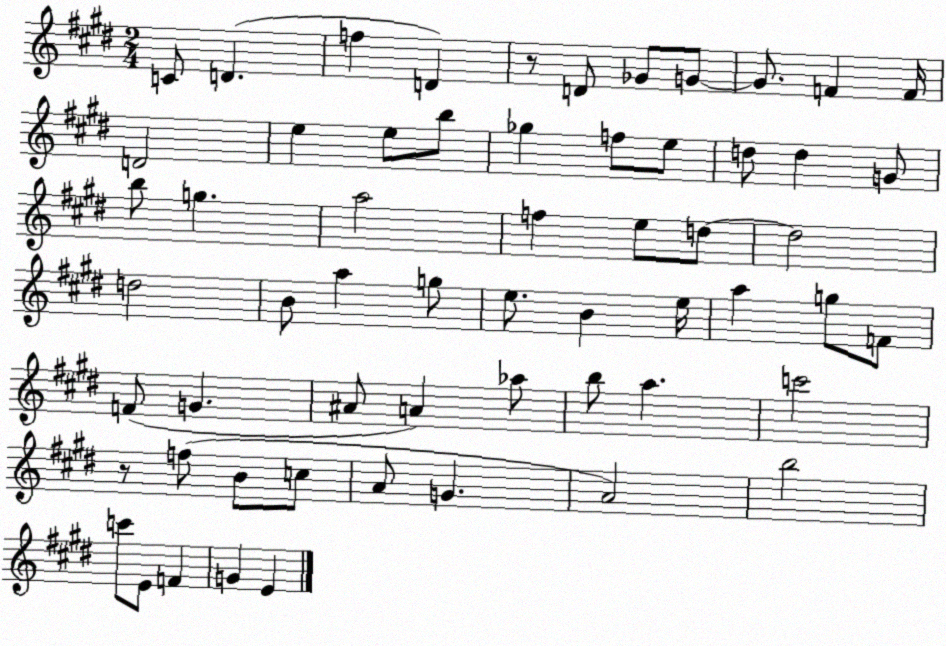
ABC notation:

X:1
T:
M:2/4
L:1/8
K:E
=C (=D3 | =f2 =D2) | z =D _G =G- | =G3/2 =F2 =F/2 |
=D4 | e2 e b | _g2 =f e | =d =d2 =G |
b =g3 | a4 | =f2 e =d- | =d4 |
=d4 | B a2 =g | e3/2 B2 e/2 | a2 =g =F |
(=F =G3 | ^A =A2) _a | b a3 | =c'4 |
z (=f B =c | A =G3 | A4) | b4 |
=c' E =F2 | =G2 E2 |]